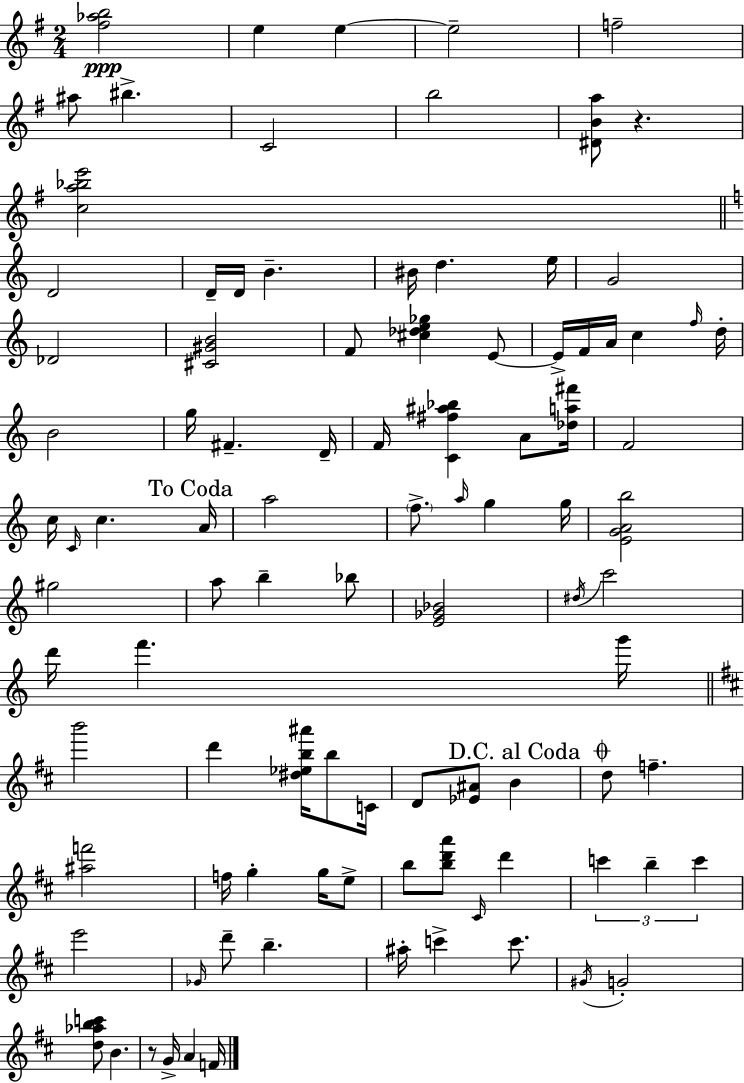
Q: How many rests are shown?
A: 2